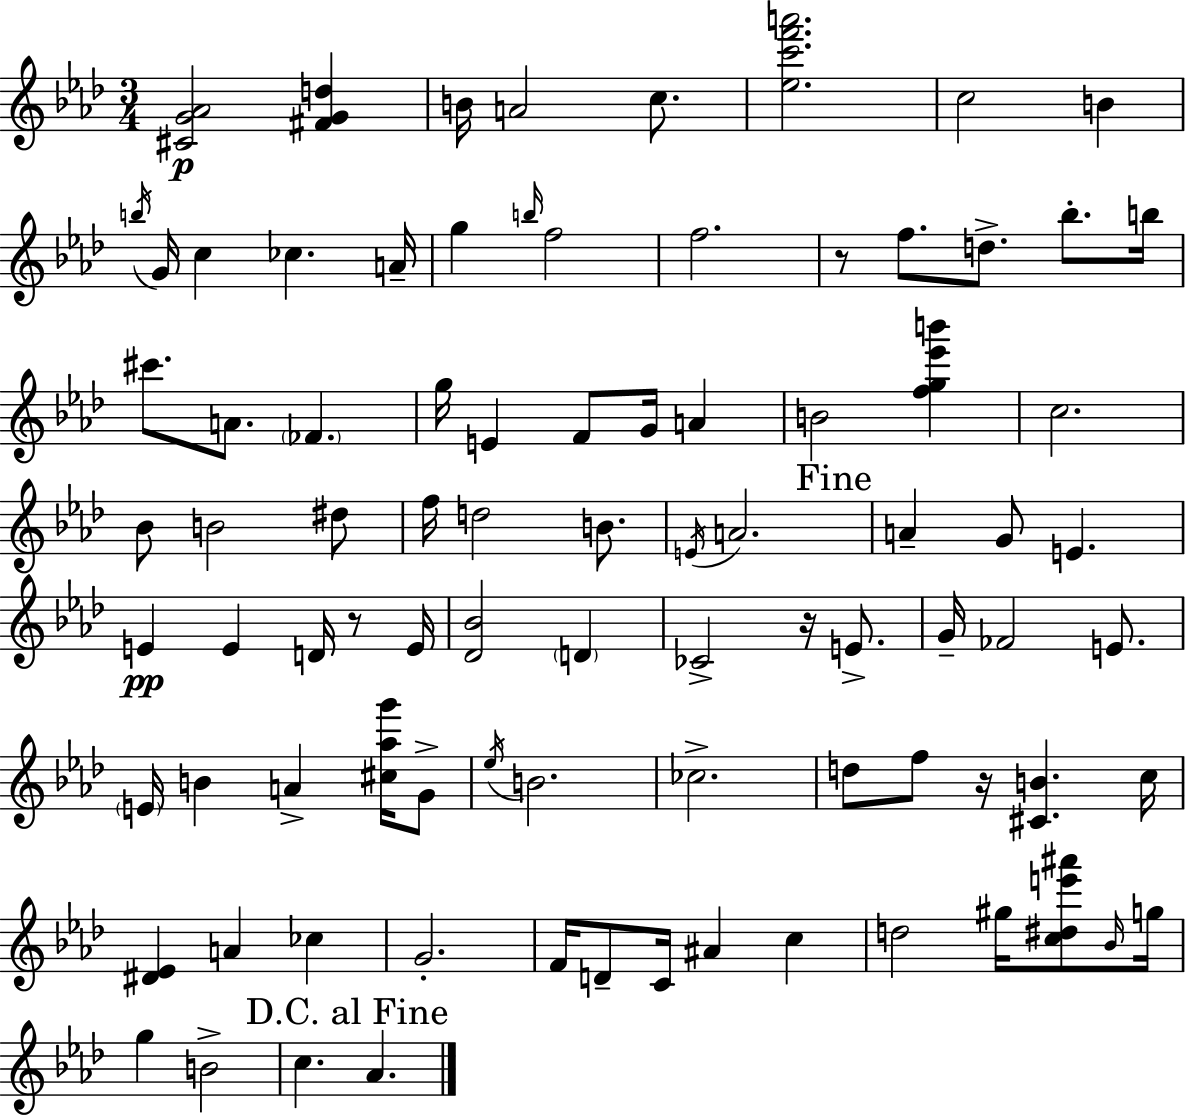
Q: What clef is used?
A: treble